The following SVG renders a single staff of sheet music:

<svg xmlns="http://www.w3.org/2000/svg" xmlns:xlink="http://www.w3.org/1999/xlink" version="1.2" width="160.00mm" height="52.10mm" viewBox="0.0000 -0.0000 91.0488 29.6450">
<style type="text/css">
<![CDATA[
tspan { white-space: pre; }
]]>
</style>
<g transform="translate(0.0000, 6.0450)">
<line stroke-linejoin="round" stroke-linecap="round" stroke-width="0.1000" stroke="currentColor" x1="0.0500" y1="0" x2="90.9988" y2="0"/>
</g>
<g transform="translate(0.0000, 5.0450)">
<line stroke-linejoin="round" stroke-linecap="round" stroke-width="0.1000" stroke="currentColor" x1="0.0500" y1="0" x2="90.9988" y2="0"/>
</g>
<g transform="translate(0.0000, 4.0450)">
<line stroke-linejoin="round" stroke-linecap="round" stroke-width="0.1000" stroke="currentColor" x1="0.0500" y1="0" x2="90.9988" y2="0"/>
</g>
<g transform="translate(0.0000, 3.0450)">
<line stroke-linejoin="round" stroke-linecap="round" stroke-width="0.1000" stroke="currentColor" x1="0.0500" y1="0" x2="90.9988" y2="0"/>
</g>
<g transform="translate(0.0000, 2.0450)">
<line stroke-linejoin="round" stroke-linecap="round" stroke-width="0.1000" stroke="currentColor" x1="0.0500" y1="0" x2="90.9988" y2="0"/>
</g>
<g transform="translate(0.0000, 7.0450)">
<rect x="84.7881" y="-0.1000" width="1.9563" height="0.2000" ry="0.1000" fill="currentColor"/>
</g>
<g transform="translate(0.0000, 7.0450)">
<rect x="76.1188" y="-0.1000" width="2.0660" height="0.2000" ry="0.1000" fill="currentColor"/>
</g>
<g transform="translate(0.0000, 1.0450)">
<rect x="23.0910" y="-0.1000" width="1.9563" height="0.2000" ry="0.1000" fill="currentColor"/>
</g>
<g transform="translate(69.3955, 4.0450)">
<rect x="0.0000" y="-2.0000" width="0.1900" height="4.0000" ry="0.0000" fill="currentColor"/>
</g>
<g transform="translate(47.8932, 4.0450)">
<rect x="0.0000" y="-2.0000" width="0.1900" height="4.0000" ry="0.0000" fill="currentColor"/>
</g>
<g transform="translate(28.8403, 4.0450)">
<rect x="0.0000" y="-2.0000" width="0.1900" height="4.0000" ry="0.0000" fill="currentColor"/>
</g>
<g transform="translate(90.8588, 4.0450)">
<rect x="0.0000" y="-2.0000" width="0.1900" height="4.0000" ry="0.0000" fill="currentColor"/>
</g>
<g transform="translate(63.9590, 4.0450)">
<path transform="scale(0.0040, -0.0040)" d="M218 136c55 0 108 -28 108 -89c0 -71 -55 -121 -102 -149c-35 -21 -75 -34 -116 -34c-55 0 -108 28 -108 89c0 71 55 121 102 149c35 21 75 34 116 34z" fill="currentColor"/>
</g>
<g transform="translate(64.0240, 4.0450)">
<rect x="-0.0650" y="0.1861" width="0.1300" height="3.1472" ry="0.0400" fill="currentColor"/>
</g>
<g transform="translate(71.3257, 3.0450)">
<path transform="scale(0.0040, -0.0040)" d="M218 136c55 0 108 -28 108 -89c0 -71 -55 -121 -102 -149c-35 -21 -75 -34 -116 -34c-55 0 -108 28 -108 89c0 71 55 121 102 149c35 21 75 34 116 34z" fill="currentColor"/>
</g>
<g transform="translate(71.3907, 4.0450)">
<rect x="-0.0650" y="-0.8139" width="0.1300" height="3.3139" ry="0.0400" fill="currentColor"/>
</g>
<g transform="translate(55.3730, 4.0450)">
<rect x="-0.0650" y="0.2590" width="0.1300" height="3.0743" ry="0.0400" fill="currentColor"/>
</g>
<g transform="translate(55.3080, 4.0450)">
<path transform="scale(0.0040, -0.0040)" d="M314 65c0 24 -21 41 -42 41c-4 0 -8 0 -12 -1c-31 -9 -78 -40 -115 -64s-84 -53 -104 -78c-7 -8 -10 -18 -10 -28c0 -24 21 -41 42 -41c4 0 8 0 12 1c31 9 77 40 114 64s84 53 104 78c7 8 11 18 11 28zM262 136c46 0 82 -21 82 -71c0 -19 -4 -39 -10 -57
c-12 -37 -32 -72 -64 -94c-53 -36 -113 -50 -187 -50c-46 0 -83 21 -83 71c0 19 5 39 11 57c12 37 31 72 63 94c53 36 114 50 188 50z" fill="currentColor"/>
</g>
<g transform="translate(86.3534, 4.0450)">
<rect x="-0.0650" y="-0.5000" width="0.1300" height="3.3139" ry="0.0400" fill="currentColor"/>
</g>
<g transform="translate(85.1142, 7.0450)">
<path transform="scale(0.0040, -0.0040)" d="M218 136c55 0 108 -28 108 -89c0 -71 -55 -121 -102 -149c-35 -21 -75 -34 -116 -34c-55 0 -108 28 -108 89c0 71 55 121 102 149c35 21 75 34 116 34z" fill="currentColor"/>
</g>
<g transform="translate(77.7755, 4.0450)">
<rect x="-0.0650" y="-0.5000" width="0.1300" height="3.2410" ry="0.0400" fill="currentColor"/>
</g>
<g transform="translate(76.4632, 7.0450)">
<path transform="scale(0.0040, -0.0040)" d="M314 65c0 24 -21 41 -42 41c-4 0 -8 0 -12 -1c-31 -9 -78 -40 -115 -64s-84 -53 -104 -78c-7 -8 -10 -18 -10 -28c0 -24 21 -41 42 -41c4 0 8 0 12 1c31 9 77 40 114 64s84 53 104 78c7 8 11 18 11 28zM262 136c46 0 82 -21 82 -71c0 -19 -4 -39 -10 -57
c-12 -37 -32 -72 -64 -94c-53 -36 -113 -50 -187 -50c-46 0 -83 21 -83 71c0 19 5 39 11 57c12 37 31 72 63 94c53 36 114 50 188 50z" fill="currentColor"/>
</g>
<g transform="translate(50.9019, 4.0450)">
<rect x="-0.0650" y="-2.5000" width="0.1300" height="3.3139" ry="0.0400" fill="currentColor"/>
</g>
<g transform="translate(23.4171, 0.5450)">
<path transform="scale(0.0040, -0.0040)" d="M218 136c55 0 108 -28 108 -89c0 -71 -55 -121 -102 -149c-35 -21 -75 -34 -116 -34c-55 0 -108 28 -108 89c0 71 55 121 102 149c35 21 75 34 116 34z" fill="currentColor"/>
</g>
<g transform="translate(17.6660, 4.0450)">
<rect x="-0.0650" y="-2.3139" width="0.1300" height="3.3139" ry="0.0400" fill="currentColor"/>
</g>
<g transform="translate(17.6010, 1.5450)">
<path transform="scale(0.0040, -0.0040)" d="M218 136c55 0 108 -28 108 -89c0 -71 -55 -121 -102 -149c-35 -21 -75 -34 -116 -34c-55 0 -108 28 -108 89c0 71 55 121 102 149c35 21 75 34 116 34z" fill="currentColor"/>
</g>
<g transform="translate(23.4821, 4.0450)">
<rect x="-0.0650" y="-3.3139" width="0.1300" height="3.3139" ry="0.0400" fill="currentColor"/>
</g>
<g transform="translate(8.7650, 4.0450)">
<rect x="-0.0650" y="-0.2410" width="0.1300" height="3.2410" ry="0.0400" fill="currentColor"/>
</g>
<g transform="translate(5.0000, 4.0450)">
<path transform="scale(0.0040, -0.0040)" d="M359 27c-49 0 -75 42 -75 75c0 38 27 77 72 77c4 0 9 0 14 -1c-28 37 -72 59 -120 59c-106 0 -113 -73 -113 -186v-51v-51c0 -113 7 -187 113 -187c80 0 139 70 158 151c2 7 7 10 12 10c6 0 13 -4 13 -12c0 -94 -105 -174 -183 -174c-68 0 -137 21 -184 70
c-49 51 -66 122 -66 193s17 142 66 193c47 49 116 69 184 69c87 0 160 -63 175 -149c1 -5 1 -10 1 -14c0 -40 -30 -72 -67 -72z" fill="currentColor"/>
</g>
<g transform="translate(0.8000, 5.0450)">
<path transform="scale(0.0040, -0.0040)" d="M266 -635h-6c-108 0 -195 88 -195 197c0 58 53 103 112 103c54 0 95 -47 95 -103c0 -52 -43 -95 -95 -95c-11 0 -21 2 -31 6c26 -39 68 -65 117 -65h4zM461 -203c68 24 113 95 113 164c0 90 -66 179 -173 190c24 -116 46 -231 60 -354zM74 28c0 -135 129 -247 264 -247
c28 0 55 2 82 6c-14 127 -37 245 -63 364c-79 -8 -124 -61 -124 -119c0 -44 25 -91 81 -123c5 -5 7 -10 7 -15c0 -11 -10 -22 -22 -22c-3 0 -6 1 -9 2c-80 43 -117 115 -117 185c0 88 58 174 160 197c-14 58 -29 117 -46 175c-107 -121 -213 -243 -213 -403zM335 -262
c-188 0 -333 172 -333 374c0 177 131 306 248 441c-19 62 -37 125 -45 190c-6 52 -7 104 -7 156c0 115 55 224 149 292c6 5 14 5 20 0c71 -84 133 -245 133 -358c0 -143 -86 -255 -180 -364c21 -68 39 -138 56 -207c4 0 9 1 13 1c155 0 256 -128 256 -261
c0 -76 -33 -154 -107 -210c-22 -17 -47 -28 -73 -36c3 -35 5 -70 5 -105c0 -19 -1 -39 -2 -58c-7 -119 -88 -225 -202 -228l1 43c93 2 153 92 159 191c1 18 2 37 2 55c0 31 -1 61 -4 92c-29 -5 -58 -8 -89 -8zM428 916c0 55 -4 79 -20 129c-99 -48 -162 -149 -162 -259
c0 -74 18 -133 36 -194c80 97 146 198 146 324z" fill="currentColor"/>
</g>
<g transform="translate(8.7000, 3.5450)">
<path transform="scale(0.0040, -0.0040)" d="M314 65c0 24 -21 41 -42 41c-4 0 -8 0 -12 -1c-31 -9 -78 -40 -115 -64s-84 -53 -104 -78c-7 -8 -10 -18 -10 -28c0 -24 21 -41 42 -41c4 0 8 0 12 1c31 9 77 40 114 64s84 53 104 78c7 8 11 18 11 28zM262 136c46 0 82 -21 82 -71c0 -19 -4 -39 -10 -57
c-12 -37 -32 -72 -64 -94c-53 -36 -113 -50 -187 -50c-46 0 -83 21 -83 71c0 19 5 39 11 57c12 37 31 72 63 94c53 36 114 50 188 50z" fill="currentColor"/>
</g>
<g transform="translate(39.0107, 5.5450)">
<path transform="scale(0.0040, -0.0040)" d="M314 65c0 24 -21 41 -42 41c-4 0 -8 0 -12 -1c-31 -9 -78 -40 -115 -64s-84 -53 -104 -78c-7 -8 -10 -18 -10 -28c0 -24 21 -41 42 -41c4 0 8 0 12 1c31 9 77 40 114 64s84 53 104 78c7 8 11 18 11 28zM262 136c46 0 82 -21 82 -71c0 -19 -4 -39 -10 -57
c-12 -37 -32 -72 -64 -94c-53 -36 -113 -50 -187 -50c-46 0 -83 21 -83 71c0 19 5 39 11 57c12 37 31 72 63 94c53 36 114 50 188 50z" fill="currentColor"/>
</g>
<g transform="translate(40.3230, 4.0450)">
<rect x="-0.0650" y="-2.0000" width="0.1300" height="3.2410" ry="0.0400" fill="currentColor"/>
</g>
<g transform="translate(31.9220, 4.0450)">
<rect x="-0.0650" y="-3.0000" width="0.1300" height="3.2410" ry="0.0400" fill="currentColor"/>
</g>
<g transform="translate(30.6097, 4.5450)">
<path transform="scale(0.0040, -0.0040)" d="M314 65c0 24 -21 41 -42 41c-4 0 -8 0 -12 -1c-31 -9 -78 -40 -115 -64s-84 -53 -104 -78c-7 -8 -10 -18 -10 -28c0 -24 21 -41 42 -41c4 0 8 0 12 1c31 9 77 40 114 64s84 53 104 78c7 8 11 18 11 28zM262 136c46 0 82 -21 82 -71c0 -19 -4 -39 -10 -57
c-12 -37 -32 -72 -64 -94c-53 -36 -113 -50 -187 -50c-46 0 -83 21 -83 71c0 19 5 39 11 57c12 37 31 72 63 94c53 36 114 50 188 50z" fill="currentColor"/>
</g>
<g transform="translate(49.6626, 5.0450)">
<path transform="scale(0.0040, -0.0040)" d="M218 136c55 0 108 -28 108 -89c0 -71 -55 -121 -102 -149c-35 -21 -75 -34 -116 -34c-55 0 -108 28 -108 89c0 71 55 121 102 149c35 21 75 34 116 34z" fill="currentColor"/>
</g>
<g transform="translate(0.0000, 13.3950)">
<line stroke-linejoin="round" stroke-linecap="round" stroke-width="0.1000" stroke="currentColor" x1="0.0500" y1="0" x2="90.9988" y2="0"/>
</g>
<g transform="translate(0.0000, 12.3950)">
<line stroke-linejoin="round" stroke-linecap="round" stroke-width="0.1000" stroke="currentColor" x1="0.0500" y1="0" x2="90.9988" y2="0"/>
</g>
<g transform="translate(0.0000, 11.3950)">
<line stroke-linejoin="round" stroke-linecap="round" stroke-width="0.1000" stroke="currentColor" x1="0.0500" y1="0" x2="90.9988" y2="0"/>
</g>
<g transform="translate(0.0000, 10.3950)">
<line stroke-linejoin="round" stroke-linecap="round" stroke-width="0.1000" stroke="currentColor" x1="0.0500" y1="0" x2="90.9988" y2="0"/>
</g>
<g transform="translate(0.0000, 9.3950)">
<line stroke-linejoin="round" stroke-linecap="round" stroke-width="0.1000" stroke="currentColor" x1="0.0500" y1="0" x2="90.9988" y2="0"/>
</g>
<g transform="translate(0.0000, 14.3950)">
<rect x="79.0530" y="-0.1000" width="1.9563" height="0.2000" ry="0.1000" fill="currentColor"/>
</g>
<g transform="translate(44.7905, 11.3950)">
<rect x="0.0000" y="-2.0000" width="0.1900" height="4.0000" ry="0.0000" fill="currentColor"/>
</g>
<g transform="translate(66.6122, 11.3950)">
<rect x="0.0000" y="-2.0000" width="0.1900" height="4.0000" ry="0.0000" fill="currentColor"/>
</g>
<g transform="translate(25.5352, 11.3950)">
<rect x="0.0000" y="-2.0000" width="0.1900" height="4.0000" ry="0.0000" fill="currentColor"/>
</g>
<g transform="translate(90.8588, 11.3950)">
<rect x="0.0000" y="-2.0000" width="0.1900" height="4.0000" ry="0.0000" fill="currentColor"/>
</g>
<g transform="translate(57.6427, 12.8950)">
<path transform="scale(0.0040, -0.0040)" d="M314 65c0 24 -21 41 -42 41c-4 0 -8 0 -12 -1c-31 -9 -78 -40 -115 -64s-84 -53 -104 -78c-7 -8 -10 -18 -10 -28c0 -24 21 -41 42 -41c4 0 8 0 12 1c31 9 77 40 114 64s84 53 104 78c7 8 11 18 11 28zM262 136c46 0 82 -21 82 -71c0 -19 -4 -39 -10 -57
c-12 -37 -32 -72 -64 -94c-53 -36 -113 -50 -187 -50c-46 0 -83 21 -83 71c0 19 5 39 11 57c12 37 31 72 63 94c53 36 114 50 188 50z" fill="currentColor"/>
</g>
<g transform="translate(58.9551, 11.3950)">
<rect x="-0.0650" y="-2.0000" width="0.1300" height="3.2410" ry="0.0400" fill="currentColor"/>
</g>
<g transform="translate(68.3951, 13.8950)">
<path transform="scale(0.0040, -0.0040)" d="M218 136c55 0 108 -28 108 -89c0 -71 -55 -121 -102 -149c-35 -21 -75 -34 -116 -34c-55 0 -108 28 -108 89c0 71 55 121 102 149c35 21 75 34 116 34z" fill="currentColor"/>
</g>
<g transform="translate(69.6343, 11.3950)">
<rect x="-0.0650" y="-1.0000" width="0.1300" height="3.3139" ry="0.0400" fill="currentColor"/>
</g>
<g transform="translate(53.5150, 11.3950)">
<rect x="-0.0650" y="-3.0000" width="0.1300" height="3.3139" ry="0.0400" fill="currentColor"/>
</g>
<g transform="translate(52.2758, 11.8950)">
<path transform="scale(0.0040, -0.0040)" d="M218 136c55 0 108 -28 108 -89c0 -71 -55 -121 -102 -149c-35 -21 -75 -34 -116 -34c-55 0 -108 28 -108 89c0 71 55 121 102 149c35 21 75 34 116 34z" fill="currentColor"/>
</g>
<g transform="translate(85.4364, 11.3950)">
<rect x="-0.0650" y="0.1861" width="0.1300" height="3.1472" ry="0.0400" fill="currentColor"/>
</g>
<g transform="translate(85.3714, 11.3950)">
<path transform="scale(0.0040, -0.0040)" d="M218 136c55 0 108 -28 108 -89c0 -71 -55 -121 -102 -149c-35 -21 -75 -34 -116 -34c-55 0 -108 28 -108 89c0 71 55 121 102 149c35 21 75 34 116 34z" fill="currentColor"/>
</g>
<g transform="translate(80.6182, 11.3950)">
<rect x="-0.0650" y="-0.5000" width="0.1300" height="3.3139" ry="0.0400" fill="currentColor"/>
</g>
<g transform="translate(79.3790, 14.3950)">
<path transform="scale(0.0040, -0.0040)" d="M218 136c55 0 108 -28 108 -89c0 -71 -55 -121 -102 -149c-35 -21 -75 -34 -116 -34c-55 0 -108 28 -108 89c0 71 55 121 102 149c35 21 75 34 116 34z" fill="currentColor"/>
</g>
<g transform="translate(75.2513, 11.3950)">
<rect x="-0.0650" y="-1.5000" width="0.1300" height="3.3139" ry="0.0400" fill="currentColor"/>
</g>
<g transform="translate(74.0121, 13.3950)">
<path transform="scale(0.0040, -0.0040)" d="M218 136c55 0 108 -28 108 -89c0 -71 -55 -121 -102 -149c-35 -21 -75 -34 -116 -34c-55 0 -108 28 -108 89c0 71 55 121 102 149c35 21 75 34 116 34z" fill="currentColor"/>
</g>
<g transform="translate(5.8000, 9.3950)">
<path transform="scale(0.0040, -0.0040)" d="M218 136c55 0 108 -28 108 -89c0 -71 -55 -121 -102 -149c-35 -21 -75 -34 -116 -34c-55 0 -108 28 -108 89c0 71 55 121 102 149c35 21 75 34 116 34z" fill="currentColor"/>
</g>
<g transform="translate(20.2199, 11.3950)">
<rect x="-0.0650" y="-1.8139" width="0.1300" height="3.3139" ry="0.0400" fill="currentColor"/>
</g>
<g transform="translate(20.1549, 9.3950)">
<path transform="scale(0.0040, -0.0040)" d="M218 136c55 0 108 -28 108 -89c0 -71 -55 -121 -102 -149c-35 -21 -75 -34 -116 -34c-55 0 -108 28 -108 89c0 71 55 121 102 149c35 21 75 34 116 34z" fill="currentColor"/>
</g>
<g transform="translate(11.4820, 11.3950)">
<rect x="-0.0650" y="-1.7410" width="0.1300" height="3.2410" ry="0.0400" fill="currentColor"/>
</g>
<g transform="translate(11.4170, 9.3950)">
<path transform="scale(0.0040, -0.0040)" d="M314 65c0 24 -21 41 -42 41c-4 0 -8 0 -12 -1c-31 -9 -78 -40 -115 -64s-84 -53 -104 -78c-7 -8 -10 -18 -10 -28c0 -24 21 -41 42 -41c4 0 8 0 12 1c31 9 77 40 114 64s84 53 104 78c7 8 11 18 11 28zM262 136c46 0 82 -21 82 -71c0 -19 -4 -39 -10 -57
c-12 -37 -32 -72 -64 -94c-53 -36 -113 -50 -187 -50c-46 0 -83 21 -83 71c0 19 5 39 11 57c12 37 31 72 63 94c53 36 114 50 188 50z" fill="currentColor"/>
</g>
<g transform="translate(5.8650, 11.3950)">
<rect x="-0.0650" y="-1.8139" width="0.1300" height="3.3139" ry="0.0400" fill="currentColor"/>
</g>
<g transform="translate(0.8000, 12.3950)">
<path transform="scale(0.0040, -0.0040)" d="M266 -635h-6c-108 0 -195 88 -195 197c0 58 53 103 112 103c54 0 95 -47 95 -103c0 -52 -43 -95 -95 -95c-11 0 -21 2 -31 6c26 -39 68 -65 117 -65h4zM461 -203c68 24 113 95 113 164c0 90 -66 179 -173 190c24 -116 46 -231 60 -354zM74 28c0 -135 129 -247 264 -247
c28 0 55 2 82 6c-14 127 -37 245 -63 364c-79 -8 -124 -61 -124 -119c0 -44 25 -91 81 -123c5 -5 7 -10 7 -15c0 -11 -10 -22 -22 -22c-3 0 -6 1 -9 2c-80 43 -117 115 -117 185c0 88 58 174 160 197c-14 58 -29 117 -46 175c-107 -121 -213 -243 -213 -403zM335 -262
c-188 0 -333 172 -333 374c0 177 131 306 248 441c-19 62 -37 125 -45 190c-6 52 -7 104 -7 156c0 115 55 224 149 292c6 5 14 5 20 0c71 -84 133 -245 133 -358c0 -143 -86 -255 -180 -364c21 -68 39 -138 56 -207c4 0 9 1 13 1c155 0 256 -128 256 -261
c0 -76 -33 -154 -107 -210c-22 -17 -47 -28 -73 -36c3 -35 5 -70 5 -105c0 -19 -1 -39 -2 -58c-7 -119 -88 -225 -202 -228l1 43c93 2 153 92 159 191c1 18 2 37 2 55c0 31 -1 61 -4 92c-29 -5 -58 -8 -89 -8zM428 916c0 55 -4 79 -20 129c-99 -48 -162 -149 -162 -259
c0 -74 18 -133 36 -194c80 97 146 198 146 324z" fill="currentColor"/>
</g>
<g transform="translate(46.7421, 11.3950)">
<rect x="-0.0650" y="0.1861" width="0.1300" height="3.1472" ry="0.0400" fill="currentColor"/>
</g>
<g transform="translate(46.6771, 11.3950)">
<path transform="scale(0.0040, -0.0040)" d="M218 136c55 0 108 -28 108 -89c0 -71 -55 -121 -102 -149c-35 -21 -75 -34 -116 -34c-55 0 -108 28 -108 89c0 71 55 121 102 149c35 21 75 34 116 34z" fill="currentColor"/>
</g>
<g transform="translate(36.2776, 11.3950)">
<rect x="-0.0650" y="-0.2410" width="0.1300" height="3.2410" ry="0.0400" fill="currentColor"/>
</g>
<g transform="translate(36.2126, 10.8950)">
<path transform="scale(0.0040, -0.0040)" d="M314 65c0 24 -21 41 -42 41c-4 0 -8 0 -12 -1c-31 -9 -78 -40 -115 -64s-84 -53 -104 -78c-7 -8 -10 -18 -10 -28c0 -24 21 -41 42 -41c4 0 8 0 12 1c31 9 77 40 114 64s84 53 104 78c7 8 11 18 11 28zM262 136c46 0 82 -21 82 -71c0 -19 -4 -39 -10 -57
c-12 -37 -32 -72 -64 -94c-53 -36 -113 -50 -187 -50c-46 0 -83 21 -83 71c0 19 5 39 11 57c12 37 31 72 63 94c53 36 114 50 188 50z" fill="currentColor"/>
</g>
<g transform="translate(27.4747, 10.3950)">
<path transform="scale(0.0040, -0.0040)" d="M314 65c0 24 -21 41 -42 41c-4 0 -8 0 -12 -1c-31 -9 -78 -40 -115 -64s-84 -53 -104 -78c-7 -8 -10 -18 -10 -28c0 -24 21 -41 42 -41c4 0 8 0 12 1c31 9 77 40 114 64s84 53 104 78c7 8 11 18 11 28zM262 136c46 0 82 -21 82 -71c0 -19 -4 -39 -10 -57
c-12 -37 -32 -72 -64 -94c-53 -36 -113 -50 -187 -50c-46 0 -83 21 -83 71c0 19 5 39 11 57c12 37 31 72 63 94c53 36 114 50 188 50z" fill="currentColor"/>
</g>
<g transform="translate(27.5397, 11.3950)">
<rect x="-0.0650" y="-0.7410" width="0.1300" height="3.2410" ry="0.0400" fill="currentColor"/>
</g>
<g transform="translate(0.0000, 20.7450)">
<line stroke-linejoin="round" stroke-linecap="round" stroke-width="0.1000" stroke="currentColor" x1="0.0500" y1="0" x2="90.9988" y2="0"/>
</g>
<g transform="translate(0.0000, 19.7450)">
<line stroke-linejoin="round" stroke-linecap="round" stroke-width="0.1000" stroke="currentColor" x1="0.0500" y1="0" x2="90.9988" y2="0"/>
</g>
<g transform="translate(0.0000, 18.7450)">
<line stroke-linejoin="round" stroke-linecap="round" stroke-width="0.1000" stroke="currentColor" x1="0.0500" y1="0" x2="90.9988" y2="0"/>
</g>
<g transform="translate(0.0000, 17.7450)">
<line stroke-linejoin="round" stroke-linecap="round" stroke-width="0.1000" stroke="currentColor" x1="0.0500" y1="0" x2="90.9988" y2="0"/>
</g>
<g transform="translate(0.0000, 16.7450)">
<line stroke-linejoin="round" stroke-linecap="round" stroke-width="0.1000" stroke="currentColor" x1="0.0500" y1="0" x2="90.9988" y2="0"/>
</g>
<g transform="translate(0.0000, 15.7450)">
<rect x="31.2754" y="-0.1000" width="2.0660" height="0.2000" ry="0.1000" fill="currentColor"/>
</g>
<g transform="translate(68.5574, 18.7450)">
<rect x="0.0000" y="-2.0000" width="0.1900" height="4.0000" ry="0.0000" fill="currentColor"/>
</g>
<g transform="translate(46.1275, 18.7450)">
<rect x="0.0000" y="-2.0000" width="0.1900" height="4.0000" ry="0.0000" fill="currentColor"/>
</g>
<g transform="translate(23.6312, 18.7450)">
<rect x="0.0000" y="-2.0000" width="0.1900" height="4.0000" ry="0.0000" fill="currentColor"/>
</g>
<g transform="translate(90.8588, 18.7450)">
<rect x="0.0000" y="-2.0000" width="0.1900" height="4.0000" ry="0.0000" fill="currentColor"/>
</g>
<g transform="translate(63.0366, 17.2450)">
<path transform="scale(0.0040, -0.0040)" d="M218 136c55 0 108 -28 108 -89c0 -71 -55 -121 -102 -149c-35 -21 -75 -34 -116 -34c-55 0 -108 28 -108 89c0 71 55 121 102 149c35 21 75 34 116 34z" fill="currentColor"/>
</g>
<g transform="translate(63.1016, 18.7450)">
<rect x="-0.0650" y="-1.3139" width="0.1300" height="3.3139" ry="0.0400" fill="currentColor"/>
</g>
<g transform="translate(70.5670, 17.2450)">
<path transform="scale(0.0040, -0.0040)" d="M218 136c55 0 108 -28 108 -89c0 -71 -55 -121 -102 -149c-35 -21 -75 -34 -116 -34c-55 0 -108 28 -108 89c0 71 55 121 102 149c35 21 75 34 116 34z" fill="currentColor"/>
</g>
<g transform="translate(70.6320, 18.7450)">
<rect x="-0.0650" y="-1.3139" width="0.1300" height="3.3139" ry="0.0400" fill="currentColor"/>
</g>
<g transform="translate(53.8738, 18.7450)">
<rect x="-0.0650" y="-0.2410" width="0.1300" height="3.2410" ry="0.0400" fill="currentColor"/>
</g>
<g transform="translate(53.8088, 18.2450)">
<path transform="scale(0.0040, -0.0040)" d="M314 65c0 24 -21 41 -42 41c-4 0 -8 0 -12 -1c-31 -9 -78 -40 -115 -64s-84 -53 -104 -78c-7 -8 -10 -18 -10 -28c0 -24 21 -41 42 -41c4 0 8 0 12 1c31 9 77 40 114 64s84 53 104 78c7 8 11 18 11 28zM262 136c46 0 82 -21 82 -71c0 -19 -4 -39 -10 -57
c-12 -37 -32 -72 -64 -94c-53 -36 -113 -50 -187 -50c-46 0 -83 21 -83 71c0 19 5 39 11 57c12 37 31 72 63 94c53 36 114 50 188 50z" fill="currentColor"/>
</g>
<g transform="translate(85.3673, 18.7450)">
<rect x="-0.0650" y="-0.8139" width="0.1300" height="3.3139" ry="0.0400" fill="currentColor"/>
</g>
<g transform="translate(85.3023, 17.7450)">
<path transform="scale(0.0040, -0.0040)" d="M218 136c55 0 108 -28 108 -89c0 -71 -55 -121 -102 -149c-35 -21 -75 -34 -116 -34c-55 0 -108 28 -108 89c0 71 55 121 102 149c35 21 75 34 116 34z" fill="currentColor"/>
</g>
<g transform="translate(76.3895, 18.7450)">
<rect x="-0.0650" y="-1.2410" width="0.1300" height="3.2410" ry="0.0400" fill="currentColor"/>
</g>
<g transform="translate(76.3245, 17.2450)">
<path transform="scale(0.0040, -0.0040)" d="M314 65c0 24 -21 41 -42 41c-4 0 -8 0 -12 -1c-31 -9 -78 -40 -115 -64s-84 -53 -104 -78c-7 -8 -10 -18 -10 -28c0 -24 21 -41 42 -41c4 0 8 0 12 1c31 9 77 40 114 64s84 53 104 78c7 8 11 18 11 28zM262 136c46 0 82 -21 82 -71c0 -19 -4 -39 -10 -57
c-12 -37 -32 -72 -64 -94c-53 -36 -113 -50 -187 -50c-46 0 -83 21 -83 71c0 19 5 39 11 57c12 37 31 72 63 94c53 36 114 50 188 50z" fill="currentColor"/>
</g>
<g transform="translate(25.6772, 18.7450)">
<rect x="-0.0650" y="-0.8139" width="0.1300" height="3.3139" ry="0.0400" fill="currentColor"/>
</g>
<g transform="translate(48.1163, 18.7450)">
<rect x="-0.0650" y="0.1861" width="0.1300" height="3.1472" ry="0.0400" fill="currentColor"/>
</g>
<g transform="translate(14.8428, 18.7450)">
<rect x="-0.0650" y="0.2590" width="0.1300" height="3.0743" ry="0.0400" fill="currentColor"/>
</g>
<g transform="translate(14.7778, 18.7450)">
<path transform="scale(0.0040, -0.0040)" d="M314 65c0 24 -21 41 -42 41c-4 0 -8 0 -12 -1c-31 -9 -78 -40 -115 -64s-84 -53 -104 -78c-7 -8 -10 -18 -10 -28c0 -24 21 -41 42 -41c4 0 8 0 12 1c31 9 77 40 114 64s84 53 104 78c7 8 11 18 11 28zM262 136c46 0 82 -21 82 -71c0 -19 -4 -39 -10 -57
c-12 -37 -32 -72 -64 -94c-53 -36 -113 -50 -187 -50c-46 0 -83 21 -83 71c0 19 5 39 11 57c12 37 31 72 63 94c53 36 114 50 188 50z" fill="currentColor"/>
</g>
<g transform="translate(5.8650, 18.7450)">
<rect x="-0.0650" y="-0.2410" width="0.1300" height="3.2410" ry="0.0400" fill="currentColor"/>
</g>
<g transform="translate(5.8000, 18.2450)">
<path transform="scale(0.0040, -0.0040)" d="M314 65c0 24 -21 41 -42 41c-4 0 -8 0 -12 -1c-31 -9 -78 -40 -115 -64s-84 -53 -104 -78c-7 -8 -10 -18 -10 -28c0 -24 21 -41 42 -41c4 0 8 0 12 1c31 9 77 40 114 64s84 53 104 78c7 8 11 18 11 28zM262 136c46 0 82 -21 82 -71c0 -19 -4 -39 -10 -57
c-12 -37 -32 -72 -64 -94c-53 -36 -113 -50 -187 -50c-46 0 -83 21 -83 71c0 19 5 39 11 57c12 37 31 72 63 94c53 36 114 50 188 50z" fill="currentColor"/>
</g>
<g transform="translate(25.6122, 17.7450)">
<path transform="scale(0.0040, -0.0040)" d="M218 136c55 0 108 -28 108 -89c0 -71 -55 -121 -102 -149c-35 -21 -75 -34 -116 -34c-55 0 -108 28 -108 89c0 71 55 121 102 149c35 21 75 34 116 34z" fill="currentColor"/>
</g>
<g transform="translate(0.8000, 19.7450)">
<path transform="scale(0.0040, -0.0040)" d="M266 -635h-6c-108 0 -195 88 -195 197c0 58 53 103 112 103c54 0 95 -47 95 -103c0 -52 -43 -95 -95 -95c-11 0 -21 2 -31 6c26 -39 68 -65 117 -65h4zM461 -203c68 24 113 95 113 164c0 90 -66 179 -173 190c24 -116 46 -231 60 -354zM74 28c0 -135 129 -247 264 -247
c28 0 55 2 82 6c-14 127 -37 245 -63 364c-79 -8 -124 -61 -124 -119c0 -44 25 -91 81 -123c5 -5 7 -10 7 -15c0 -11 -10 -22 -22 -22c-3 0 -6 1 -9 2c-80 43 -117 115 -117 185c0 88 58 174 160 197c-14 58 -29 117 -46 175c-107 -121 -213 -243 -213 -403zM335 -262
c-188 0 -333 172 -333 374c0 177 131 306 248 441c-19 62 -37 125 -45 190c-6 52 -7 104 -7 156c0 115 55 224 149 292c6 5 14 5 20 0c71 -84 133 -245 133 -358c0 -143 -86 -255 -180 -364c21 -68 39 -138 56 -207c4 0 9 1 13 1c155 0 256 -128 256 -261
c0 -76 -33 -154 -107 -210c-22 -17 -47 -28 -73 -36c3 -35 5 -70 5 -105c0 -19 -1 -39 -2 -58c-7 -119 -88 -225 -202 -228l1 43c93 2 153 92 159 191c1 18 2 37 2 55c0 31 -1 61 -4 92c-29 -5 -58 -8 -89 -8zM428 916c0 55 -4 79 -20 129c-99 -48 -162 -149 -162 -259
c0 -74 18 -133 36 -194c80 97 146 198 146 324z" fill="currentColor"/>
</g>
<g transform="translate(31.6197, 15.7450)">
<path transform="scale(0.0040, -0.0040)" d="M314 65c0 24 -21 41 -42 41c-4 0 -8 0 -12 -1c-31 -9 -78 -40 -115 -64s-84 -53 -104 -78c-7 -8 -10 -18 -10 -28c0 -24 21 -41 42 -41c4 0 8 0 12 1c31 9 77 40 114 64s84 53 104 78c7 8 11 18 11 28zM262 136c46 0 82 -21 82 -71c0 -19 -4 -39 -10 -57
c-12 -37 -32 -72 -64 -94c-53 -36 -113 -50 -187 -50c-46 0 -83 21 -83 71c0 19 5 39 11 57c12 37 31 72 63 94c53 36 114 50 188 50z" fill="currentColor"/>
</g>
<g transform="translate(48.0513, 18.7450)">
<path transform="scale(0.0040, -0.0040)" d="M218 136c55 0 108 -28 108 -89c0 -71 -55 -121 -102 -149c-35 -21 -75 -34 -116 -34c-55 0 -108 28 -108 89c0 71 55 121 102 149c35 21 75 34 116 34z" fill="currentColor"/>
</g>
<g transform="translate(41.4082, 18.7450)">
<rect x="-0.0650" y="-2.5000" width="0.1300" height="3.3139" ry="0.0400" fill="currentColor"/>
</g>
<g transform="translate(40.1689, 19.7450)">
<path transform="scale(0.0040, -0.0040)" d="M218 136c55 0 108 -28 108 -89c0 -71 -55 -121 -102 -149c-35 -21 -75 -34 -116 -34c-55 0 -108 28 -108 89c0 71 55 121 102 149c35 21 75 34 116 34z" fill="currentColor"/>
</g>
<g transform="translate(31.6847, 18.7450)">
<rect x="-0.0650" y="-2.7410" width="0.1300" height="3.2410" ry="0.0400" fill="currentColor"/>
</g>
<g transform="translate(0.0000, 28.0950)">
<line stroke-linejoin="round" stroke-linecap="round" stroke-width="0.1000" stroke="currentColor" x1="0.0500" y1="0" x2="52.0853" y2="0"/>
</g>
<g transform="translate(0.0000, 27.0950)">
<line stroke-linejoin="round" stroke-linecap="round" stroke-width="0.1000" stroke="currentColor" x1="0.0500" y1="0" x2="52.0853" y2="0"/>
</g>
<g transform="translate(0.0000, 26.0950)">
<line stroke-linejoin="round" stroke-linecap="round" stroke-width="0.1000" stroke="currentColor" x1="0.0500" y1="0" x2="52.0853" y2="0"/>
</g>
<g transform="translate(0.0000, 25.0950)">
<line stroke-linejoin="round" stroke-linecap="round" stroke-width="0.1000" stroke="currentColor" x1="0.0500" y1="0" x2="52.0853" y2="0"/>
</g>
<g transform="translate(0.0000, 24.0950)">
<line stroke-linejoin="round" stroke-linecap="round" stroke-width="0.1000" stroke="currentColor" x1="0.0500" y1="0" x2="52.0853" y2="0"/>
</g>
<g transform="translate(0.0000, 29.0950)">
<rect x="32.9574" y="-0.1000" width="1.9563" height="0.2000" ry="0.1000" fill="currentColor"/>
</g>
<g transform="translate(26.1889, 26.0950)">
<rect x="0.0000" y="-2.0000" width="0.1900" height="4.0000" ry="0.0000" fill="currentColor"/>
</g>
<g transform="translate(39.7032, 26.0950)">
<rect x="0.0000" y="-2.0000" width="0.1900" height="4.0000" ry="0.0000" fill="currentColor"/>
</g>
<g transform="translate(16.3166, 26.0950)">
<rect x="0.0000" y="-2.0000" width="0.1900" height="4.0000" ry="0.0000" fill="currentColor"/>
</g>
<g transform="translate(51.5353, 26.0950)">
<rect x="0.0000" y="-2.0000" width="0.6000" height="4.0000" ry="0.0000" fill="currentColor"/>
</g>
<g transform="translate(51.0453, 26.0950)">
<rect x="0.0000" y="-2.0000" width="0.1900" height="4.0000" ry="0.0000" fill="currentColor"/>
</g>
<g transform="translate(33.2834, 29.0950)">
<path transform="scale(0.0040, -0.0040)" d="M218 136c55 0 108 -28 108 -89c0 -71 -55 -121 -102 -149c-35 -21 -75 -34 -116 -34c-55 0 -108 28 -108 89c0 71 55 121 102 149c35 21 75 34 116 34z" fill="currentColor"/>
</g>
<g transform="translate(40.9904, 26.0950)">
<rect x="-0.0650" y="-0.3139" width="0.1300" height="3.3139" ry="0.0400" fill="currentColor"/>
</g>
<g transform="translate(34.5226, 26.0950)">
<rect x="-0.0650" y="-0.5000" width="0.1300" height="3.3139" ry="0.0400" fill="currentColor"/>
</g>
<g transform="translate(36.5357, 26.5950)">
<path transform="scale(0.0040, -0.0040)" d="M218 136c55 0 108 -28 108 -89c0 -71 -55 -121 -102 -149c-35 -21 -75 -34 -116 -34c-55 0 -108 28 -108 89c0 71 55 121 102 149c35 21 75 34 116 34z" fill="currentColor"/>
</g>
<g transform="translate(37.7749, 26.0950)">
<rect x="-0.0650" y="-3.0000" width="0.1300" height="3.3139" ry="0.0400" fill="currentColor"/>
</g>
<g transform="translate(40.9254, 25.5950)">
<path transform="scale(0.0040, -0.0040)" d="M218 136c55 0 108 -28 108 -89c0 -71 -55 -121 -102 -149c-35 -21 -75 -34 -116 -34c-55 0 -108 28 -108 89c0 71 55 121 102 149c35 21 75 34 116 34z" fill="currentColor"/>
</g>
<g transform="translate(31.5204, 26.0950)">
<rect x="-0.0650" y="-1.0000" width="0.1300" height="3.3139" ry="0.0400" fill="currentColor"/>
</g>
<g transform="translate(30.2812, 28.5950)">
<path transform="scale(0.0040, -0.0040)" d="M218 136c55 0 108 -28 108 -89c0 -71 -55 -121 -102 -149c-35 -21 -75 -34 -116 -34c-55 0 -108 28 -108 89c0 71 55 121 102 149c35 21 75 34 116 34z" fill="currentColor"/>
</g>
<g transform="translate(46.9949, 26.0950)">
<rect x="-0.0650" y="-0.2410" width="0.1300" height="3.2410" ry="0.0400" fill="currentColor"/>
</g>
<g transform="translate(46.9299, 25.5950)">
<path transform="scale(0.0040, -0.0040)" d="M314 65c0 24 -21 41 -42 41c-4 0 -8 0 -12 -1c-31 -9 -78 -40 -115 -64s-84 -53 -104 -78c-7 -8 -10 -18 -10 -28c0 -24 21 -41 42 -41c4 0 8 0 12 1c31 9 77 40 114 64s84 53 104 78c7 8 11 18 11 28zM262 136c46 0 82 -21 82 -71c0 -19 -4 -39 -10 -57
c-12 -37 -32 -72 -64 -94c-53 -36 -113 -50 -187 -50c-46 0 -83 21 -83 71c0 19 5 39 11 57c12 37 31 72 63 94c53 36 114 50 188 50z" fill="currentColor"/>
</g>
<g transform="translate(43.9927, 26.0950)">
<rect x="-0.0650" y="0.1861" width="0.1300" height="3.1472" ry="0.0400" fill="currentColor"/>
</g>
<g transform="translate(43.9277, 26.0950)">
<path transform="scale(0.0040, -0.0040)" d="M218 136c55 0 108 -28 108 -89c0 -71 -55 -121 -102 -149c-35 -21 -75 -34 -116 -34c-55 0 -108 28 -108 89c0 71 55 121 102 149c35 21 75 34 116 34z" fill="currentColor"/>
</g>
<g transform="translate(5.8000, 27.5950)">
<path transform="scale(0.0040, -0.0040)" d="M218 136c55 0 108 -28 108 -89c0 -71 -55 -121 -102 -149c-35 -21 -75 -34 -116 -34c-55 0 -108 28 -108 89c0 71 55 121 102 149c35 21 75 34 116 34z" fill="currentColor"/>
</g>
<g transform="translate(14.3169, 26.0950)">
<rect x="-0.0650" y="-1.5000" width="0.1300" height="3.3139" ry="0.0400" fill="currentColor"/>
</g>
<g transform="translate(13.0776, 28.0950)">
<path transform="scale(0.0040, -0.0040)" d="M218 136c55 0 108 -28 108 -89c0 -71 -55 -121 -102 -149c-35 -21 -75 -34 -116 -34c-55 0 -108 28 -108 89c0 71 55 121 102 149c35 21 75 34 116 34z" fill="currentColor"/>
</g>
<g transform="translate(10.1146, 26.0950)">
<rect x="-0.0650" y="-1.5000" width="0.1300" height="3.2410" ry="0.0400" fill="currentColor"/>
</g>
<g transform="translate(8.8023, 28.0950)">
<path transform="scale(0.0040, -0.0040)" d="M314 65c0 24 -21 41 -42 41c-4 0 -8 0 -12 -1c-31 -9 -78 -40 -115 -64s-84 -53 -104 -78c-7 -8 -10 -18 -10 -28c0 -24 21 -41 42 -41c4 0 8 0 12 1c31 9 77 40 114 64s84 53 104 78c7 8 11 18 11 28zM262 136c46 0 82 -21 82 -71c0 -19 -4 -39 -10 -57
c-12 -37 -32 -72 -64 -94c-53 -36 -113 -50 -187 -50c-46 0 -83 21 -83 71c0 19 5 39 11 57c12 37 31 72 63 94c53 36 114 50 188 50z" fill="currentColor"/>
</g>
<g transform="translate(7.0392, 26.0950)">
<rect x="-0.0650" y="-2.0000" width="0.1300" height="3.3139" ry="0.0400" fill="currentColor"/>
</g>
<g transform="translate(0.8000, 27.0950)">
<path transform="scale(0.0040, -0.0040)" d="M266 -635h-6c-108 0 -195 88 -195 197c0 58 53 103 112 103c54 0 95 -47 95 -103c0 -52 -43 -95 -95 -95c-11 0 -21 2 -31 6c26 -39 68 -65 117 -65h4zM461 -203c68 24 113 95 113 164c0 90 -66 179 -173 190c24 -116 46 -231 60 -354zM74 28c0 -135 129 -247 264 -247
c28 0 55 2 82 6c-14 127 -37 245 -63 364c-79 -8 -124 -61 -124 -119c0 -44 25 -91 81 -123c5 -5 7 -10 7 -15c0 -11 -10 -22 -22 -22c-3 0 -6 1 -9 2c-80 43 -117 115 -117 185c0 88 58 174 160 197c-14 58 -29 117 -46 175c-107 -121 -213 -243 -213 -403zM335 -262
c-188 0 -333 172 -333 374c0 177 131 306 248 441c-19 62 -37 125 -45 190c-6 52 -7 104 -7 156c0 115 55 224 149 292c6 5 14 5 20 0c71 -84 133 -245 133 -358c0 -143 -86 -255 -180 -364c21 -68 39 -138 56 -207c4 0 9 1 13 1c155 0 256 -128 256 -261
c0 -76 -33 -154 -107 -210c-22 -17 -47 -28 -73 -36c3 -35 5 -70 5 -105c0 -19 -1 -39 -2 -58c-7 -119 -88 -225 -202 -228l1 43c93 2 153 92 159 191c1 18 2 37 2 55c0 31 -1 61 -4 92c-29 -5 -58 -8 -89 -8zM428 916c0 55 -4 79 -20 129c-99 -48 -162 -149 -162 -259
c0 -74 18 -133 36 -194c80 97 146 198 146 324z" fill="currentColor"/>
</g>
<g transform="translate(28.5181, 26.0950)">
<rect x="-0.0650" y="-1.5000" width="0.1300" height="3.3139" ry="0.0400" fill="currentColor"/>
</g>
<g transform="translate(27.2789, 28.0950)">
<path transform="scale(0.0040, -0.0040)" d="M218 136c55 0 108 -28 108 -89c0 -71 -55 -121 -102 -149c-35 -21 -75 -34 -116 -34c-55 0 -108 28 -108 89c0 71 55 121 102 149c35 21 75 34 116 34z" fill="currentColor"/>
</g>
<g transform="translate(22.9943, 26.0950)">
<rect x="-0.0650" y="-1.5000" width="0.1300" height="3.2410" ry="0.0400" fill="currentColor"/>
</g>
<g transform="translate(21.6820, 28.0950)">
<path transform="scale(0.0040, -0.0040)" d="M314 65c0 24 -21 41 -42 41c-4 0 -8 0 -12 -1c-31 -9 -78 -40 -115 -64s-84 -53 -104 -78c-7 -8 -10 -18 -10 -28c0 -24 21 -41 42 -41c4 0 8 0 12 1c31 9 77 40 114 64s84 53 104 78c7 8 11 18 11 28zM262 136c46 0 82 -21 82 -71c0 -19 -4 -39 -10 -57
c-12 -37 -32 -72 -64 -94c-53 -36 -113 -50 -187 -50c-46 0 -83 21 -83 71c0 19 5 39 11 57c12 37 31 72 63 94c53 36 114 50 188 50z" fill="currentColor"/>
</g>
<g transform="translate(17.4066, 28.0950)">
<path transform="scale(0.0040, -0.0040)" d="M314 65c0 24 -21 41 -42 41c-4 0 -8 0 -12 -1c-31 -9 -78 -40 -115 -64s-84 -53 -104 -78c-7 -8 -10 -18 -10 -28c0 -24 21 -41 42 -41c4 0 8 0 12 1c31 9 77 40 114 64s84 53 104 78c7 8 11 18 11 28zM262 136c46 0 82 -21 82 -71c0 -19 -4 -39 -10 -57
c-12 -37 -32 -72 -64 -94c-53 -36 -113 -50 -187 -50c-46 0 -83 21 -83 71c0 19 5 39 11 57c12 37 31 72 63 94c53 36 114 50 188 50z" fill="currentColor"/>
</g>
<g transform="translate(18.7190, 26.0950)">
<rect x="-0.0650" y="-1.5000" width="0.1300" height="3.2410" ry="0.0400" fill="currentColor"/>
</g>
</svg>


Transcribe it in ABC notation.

X:1
T:
M:C
L:1/8
K:C
c4 g2 b2 | A4 F4 | G2 B4 B2 | d2 C4 C2 |
f2 f4 f2 | d4 c4 | B2 A2 F4 | D2 E2 C2 B2 |
c4 B4 | d2 a4 G2 | B2 c4 e2 | e2 e4 d2 |
F2 E4 E2 | E4 E4 | E2 D2 C2 A2 | c2 B2 c4 |]